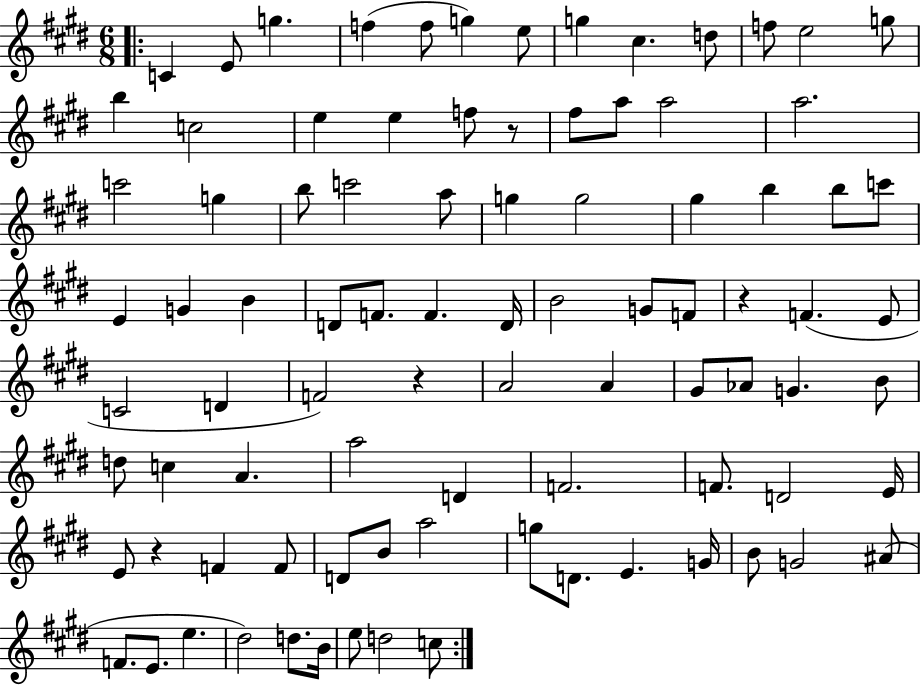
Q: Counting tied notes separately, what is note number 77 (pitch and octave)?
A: F4